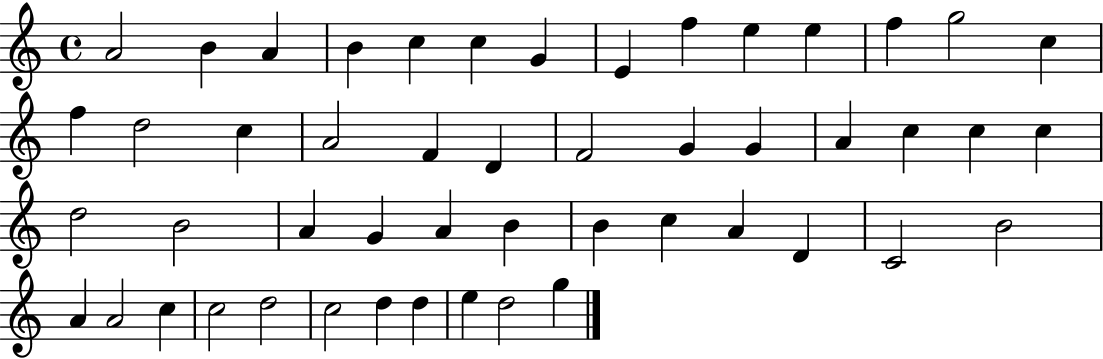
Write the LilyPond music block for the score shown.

{
  \clef treble
  \time 4/4
  \defaultTimeSignature
  \key c \major
  a'2 b'4 a'4 | b'4 c''4 c''4 g'4 | e'4 f''4 e''4 e''4 | f''4 g''2 c''4 | \break f''4 d''2 c''4 | a'2 f'4 d'4 | f'2 g'4 g'4 | a'4 c''4 c''4 c''4 | \break d''2 b'2 | a'4 g'4 a'4 b'4 | b'4 c''4 a'4 d'4 | c'2 b'2 | \break a'4 a'2 c''4 | c''2 d''2 | c''2 d''4 d''4 | e''4 d''2 g''4 | \break \bar "|."
}